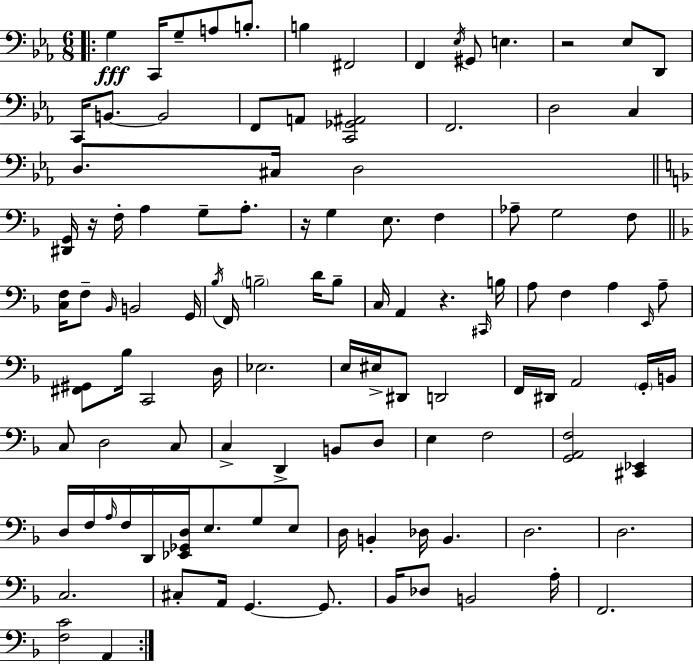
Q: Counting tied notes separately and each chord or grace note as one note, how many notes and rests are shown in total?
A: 111